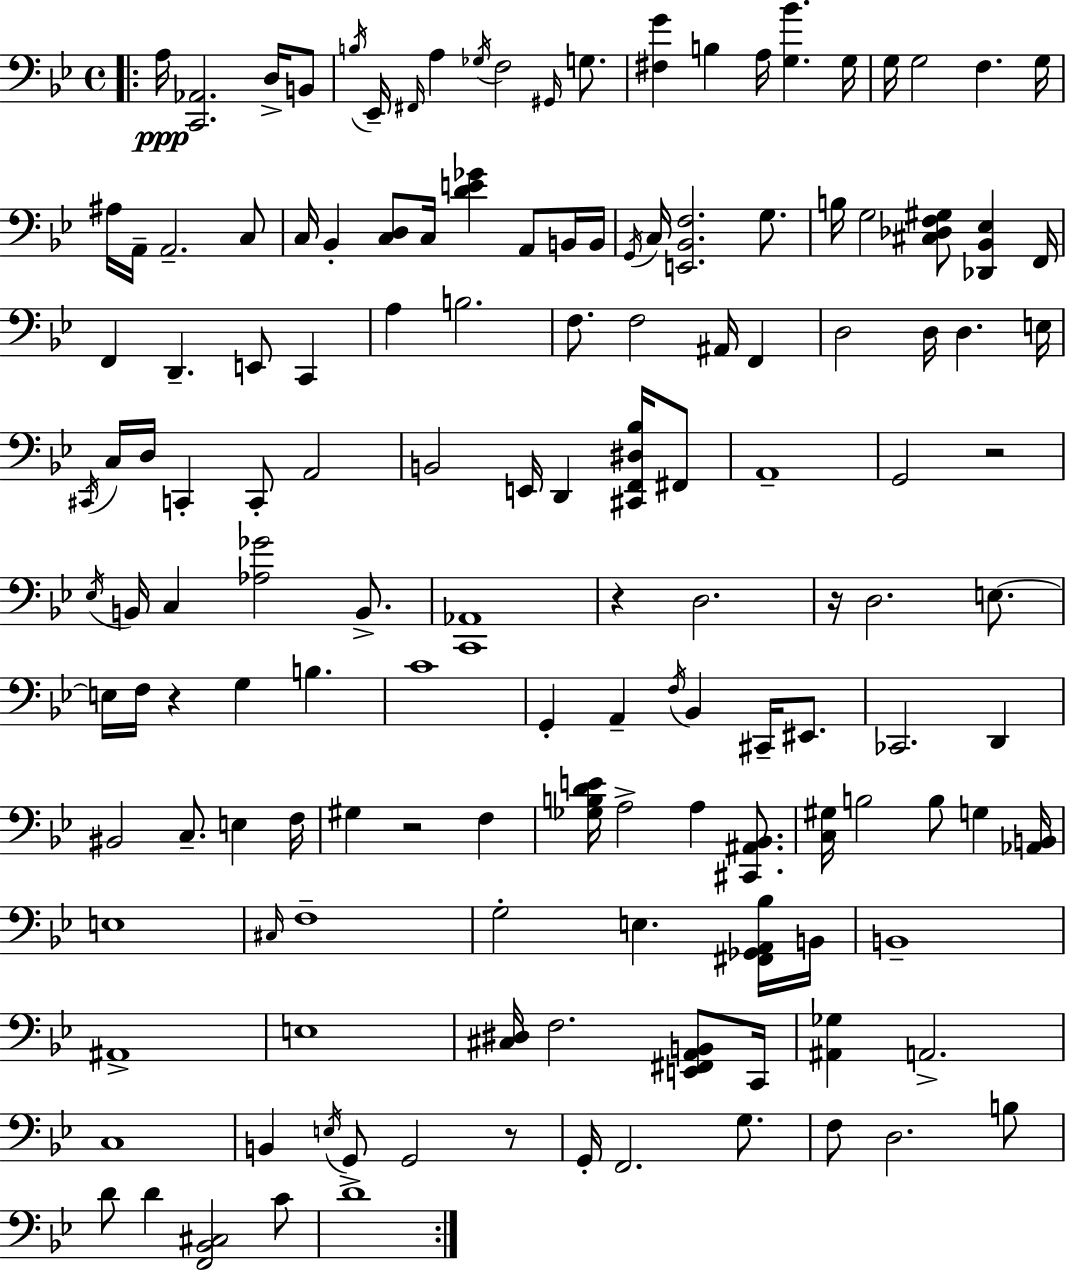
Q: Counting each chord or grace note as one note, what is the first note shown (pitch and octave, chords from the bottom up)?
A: A3